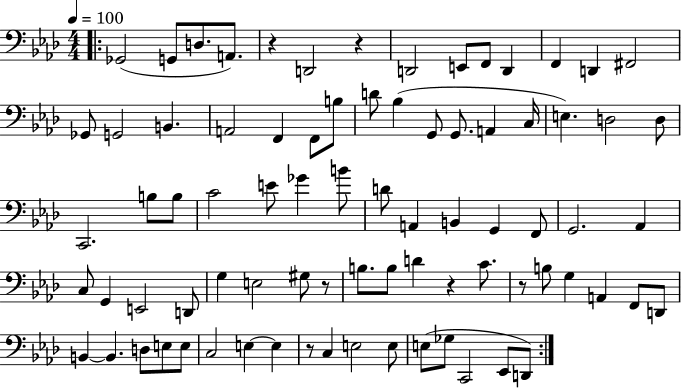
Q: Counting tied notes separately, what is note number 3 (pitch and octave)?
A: D3